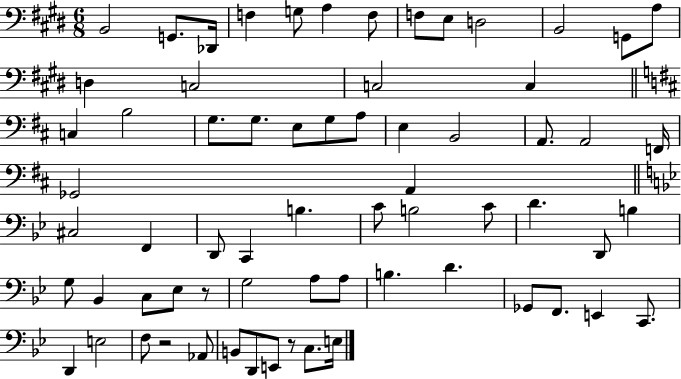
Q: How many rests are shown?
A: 3